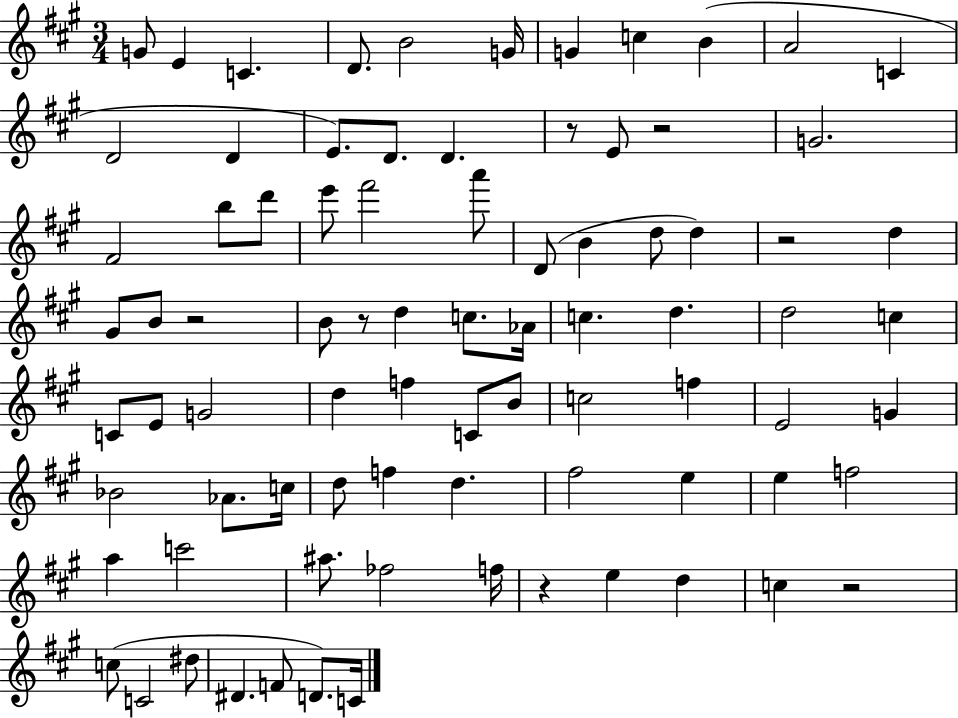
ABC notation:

X:1
T:
M:3/4
L:1/8
K:A
=G E2 =C3 | D3/2 B4 =G/2 | =G2 =c2 (B2 | A4 =C2 |
D4 D2 | E3/2) D3/2 D3 | z E z4 | =G6 |
F4 b d' | e' f'4 a' | (D B2 d d2) | z4 d2 |
G B z4 | B z d2 =c3/2 _A/2 | =c3 d3 | d4 =c2 |
=C E =G4 | d2 =f2 =C B | =c4 =f2 | E4 =G2 |
_B4 _A3/2 =c/2 | d =f2 d3 | f4 e2 | e2 =f4 |
a2 =c'4 | ^a3/2 _f4 =f/2 | z2 e2 d2 | =c2 z4 |
(=c =C4 ^d | ^D3 =F =D3/2) =C/2 |]